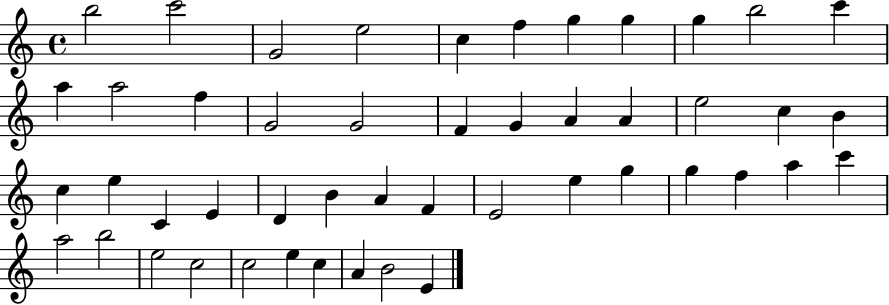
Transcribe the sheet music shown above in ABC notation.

X:1
T:
M:C
L:1/8
K:C
b4 c'4 | G4 e4 | c2 f2 g2 g2 | g2 b4 c'2 |
a2 a4 f2 | G4 G4 | F2 G2 A2 A2 | e4 c2 B2 |
c2 e2 C2 E2 | D2 B2 A2 F2 | E4 e2 g2 | g2 f2 a2 c'2 |
a4 b4 | e4 c4 | c4 e2 c2 | A2 B4 E2 |]